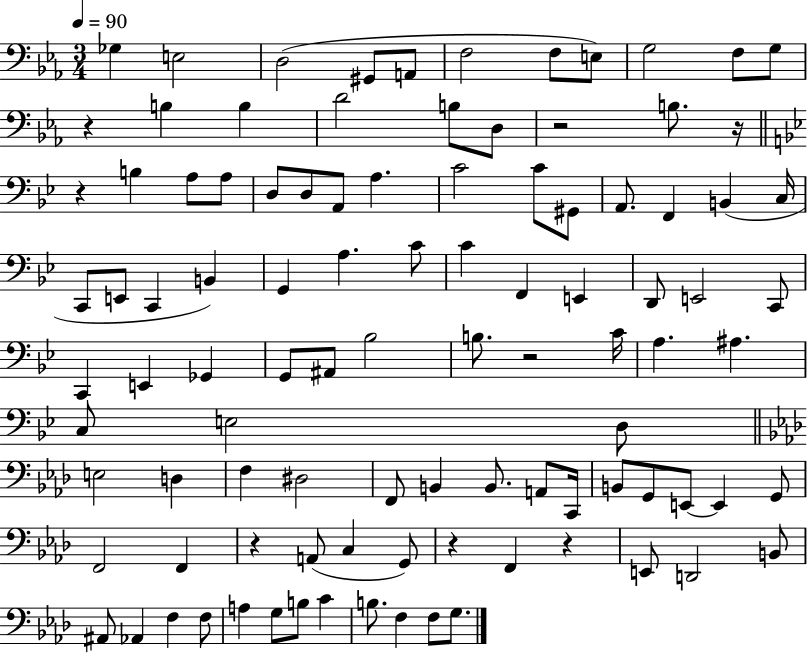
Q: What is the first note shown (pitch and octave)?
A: Gb3